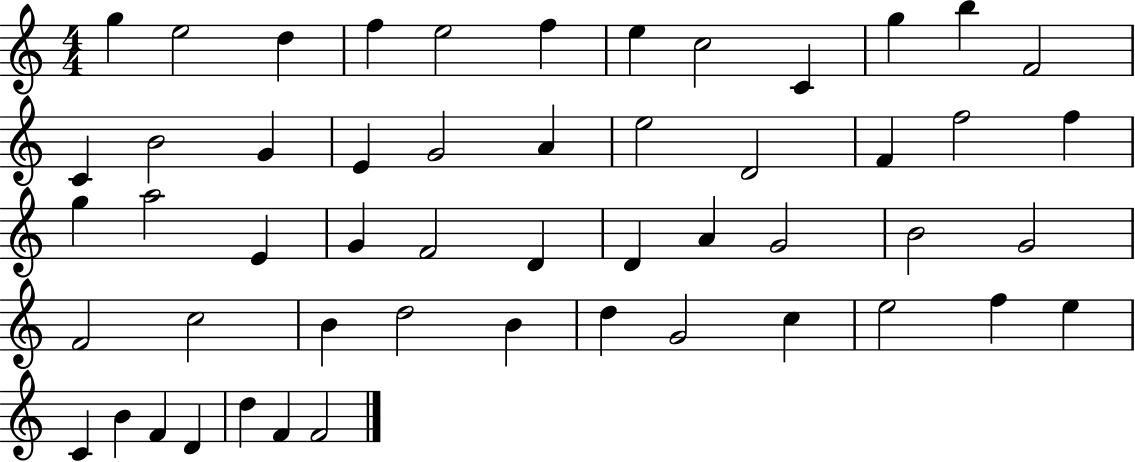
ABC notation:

X:1
T:
M:4/4
L:1/8
K:C
g2 e4 d2 | f2 e4 f2 | e2 c4 C2 | g2 b2 F4 |
C2 B4 G2 | E2 G4 A2 | e4 D4 | F2 f4 f2 |
g2 a4 E2 | G2 F4 D2 | D2 A2 G4 | B4 G4 |
F4 c4 | B2 d4 B2 | d2 G4 c2 | e4 f2 e2 |
C2 B2 F2 D2 | d2 F2 F4 |]